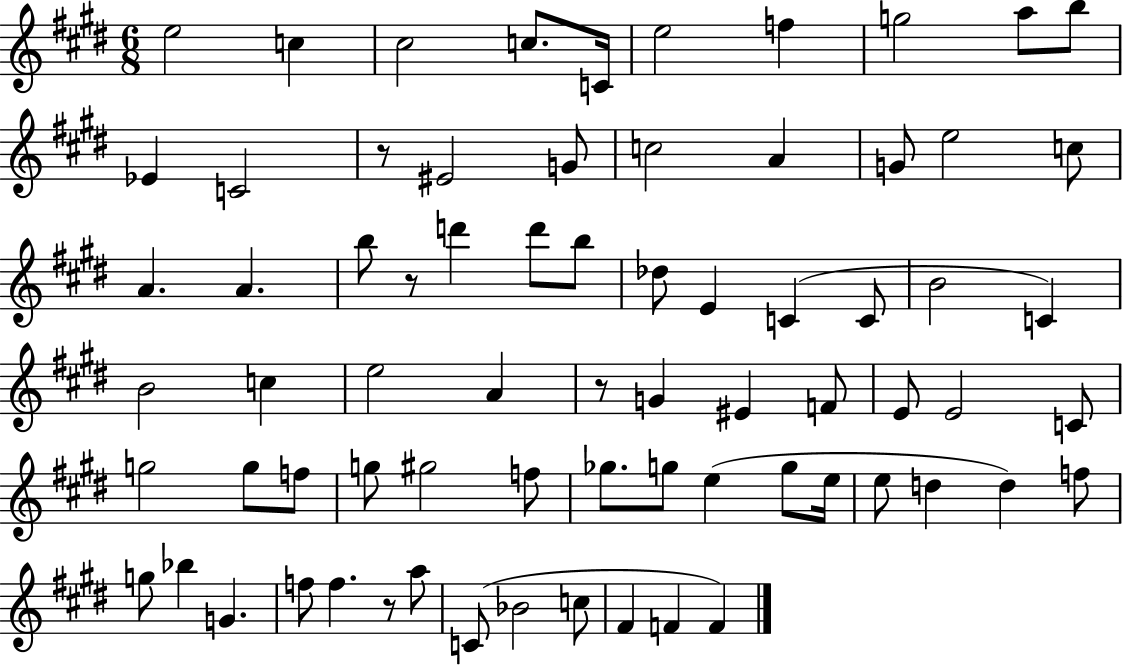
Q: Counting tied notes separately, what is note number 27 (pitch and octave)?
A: E4